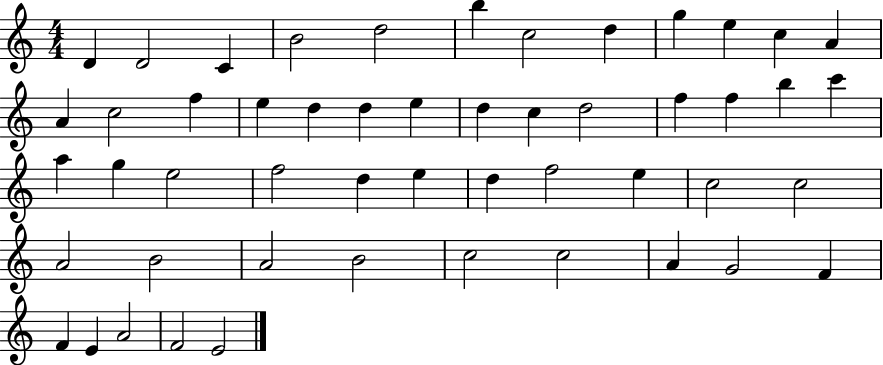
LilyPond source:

{
  \clef treble
  \numericTimeSignature
  \time 4/4
  \key c \major
  d'4 d'2 c'4 | b'2 d''2 | b''4 c''2 d''4 | g''4 e''4 c''4 a'4 | \break a'4 c''2 f''4 | e''4 d''4 d''4 e''4 | d''4 c''4 d''2 | f''4 f''4 b''4 c'''4 | \break a''4 g''4 e''2 | f''2 d''4 e''4 | d''4 f''2 e''4 | c''2 c''2 | \break a'2 b'2 | a'2 b'2 | c''2 c''2 | a'4 g'2 f'4 | \break f'4 e'4 a'2 | f'2 e'2 | \bar "|."
}